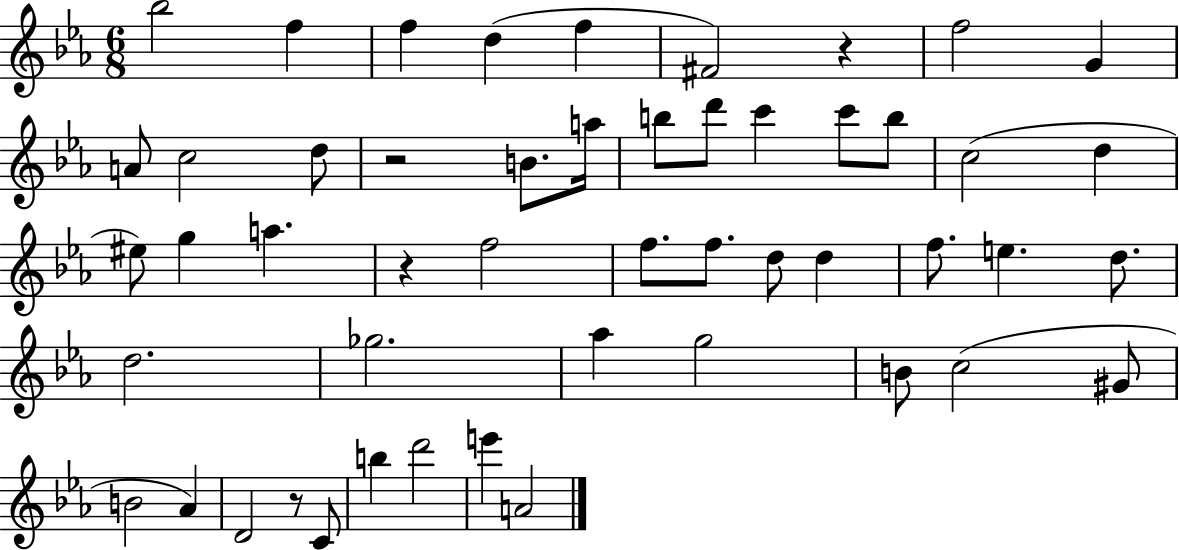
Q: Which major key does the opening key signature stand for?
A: Eb major